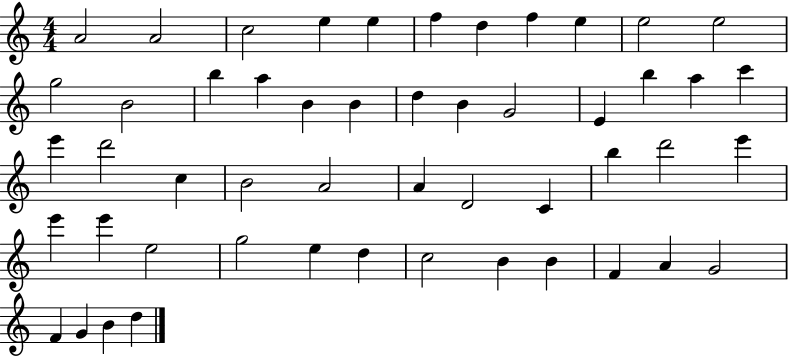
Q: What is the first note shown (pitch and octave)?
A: A4